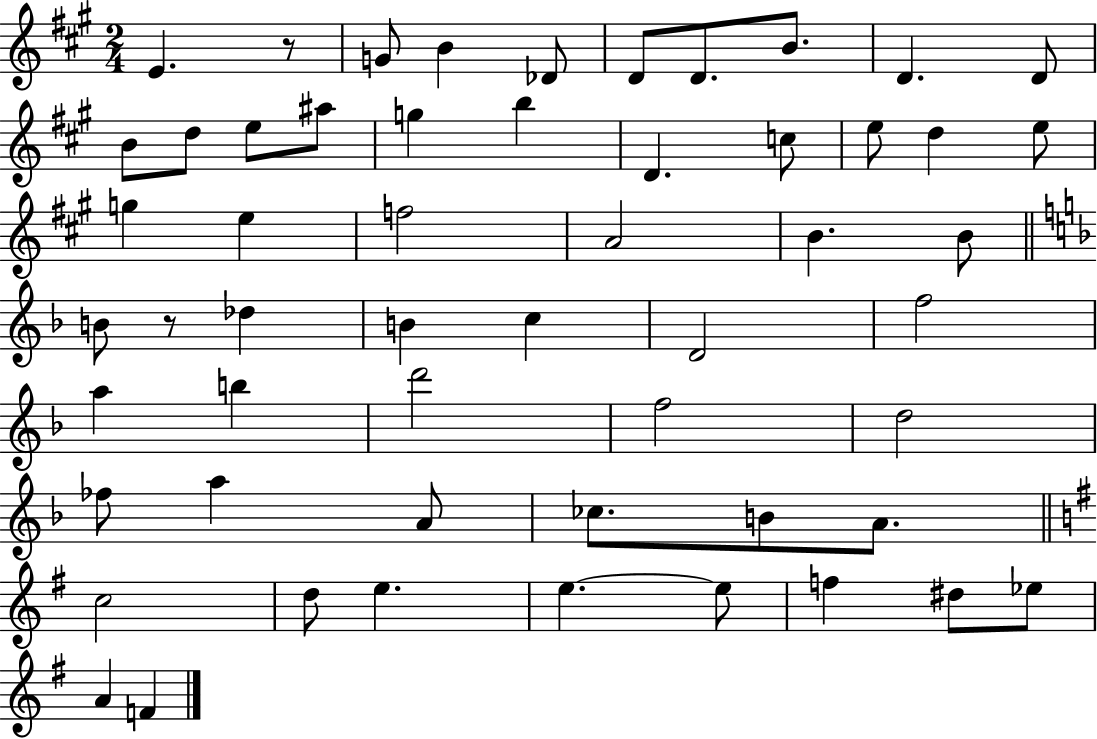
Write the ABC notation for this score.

X:1
T:
M:2/4
L:1/8
K:A
E3 z | =G B2 _D | D D3/2 B3/2 | D3 D |
B d e ^a | =g2 b2 | D3 =c | e d2 e |
=g2 e2 | =f4 | A4 | B3 B ||
K:F
=B z _d2 | =B2 c2 | D4 | f4 |
a2 =b2 | d'4 | f4 | d4 |
_f a2 A | _c3/2 =B A3/2 ||
K:G
c4 | d e3 | e3- e | =f2 ^d _e |
A2 =F2 |]